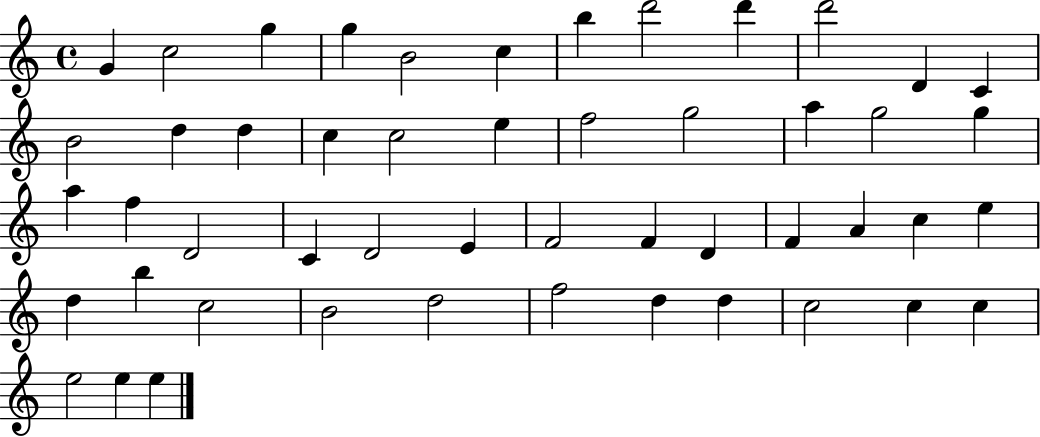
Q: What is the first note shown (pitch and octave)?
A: G4